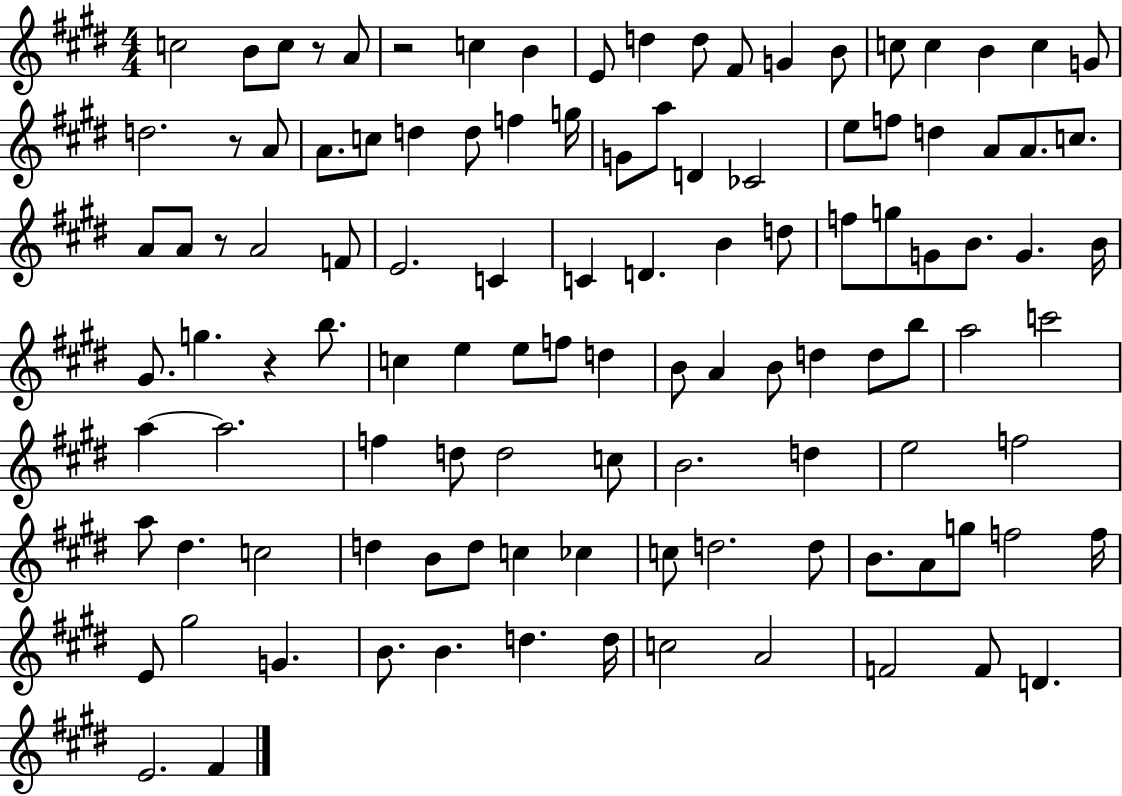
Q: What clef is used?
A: treble